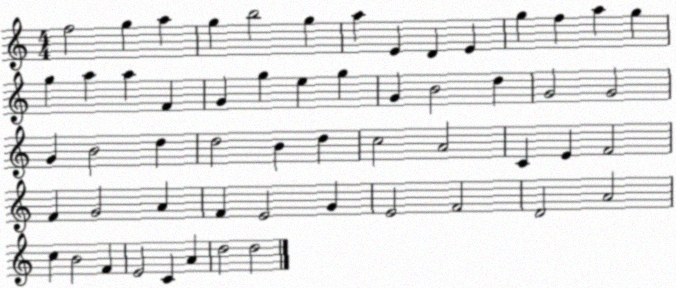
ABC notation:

X:1
T:
M:4/4
L:1/8
K:C
f4 g2 a2 | g2 b4 g2 | a2 E2 D2 E2 | g2 f2 a2 g2 |
g2 a2 a2 F2 | G2 g2 e2 g2 | G2 B4 d2 | G4 G4 |
G2 B4 d2 | d4 B2 d2 | c4 A4 | C2 E2 F4 |
F2 G4 A2 | F2 E4 G2 | E4 F4 | D4 A4 |
c2 B4 F2 | E4 C2 A2 | d4 d4 |]